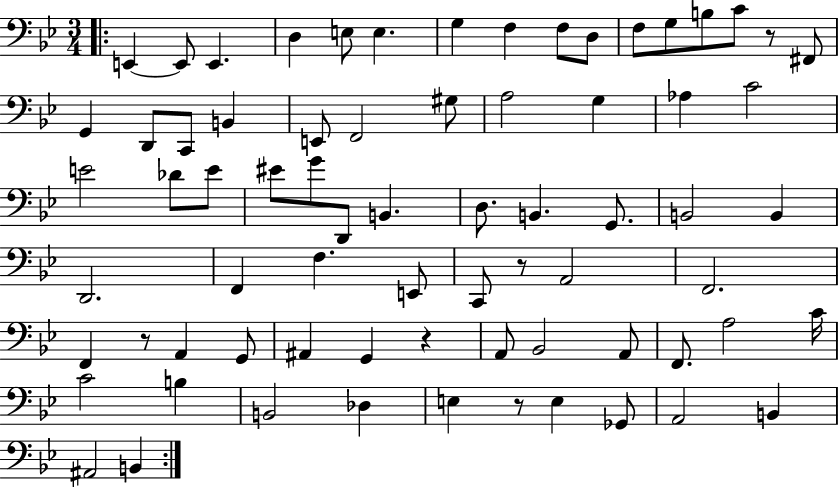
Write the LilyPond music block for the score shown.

{
  \clef bass
  \numericTimeSignature
  \time 3/4
  \key bes \major
  \repeat volta 2 { \bar ".|:" e,4~ e,8 e,4. | d4 e8 e4. | g4 f4 f8 d8 | f8 g8 b8 c'8 r8 fis,8 | \break g,4 d,8 c,8 b,4 | e,8 f,2 gis8 | a2 g4 | aes4 c'2 | \break e'2 des'8 e'8 | eis'8 g'8 d,8 b,4. | d8. b,4. g,8. | b,2 b,4 | \break d,2. | f,4 f4. e,8 | c,8 r8 a,2 | f,2. | \break f,4 r8 a,4 g,8 | ais,4 g,4 r4 | a,8 bes,2 a,8 | f,8. a2 c'16 | \break c'2 b4 | b,2 des4 | e4 r8 e4 ges,8 | a,2 b,4 | \break ais,2 b,4 | }
}